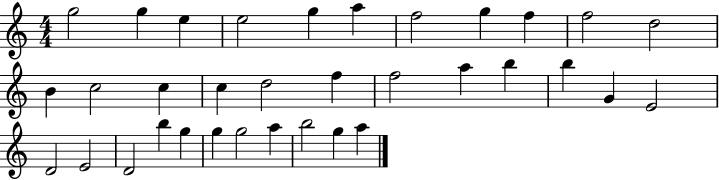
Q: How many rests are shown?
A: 0